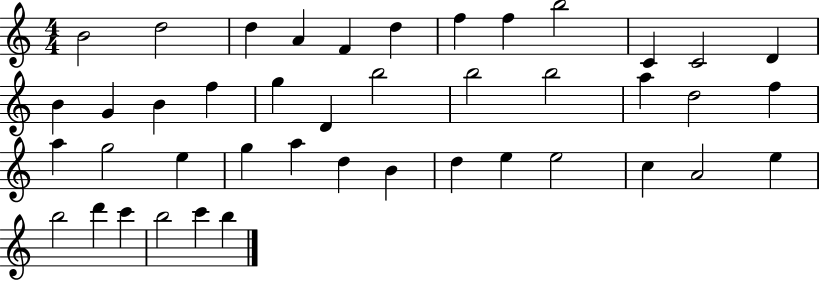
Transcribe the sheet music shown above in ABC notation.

X:1
T:
M:4/4
L:1/8
K:C
B4 d4 | d2 A2 F2 d2 | f2 f2 b4 | C2 C4 D2 |
B2 G2 B2 f2 | g2 D2 b4 | b4 b4 | a2 d4 f2 |
a2 g4 e2 | g2 a2 d2 B2 | d2 e2 e4 | c2 A4 e2 |
b4 d'2 c'2 | b4 c'2 b2 |]